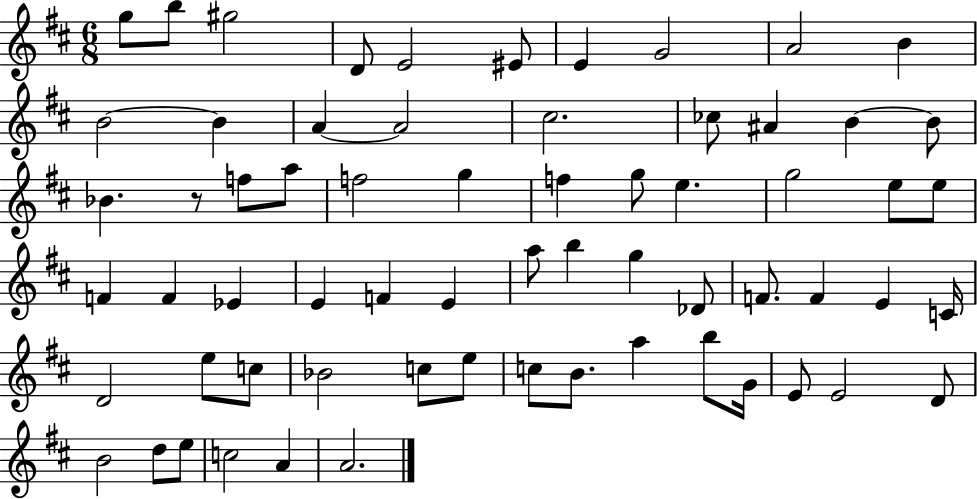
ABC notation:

X:1
T:
M:6/8
L:1/8
K:D
g b ^g4 | D E4 ^E | E2 G4 | A4 B2 |
B4- B2 | A2- A4 | c6 | _c ^A2 B2- B |
_B3 z =f a | =f4 g2 | =f2 g e3 | g4 e e |
=F2 =F2 _E2 | E2 =F2 E2 | a b2 g2 _D | =F3/2 =F2 E2 =C/2 |
D4 e =c | _B4 =c e | =c B3/2 a2 b G/2 | E E4 D |
B4 d e | =c4 A2 | A6 |]